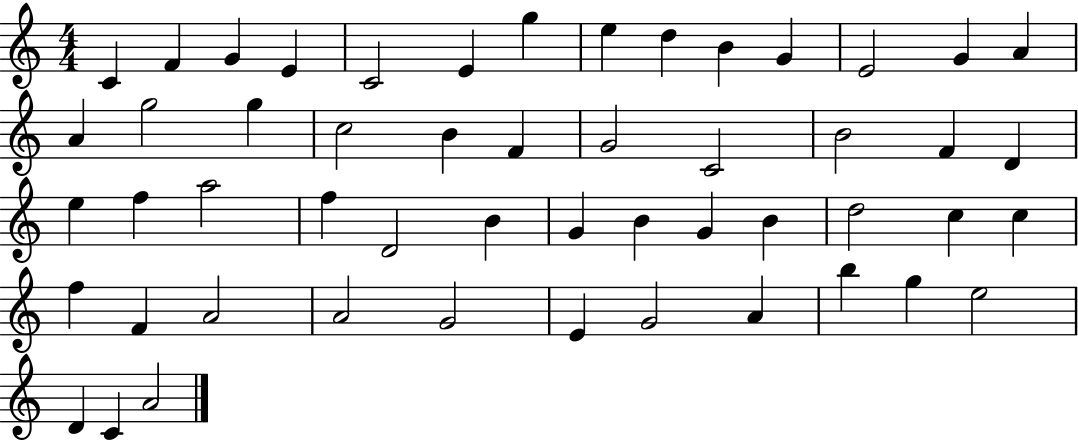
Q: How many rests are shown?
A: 0